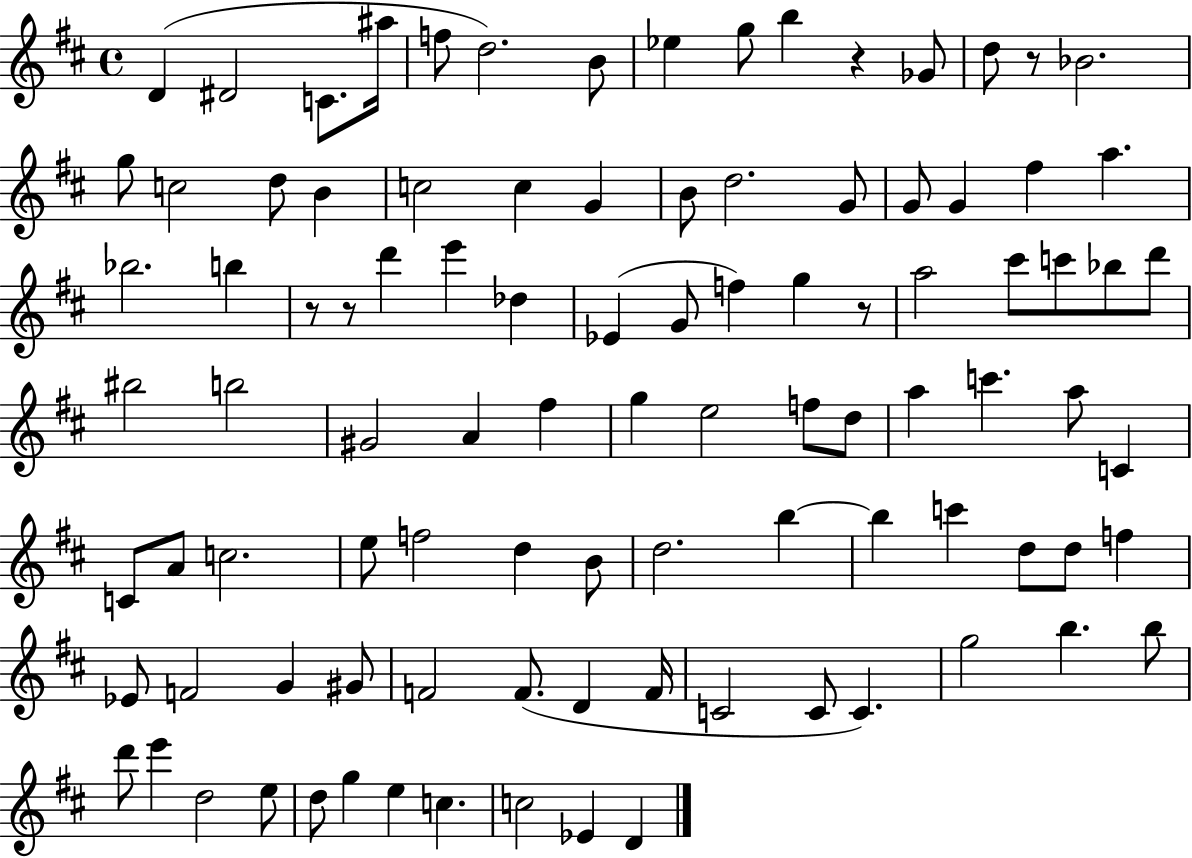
D4/q D#4/h C4/e. A#5/s F5/e D5/h. B4/e Eb5/q G5/e B5/q R/q Gb4/e D5/e R/e Bb4/h. G5/e C5/h D5/e B4/q C5/h C5/q G4/q B4/e D5/h. G4/e G4/e G4/q F#5/q A5/q. Bb5/h. B5/q R/e R/e D6/q E6/q Db5/q Eb4/q G4/e F5/q G5/q R/e A5/h C#6/e C6/e Bb5/e D6/e B#5/h B5/h G#4/h A4/q F#5/q G5/q E5/h F5/e D5/e A5/q C6/q. A5/e C4/q C4/e A4/e C5/h. E5/e F5/h D5/q B4/e D5/h. B5/q B5/q C6/q D5/e D5/e F5/q Eb4/e F4/h G4/q G#4/e F4/h F4/e. D4/q F4/s C4/h C4/e C4/q. G5/h B5/q. B5/e D6/e E6/q D5/h E5/e D5/e G5/q E5/q C5/q. C5/h Eb4/q D4/q